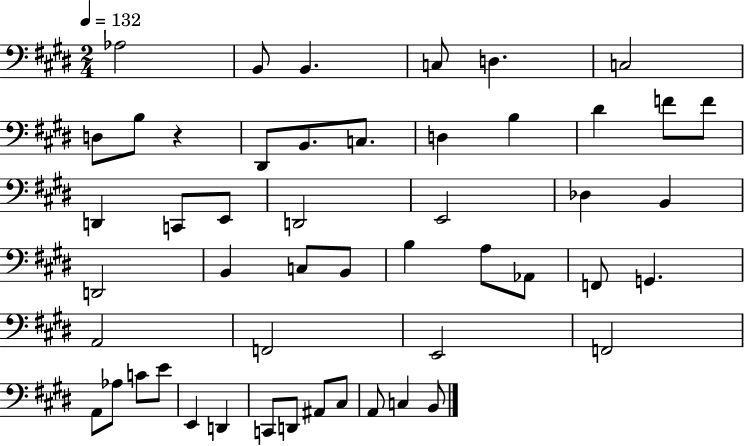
{
  \clef bass
  \numericTimeSignature
  \time 2/4
  \key e \major
  \tempo 4 = 132
  aes2 | b,8 b,4. | c8 d4. | c2 | \break d8 b8 r4 | dis,8 b,8. c8. | d4 b4 | dis'4 f'8 f'8 | \break d,4 c,8 e,8 | d,2 | e,2 | des4 b,4 | \break d,2 | b,4 c8 b,8 | b4 a8 aes,8 | f,8 g,4. | \break a,2 | f,2 | e,2 | f,2 | \break a,8 aes8 c'8 e'8 | e,4 d,4 | c,8 d,8 ais,8 cis8 | a,8 c4 b,8 | \break \bar "|."
}